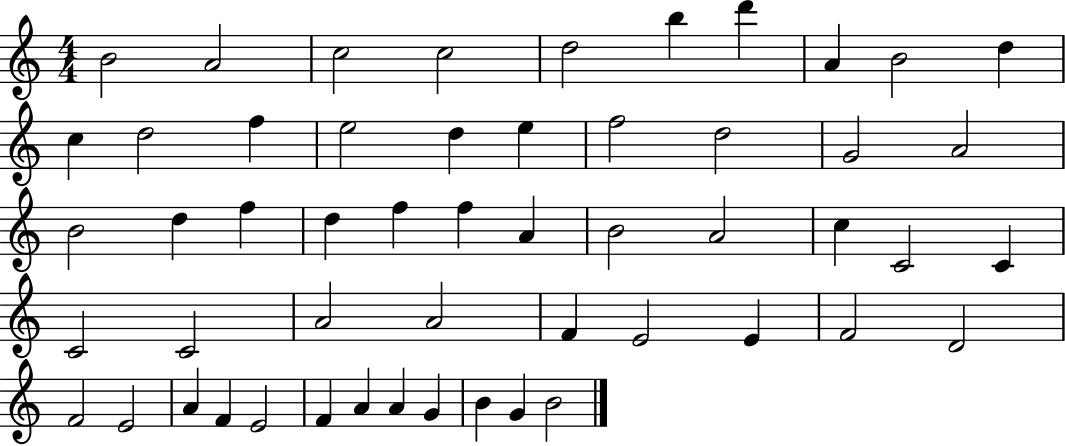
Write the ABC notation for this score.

X:1
T:
M:4/4
L:1/8
K:C
B4 A4 | c4 c4 | d4 b2 d'2 | A2 B4 d2 |
c2 d4 f2 | e4 d2 e2 | f4 d4 | G4 A4 |
B4 d2 f2 | d2 f2 f2 A2 | B4 A4 | c2 C4 C2 |
C4 C4 | A4 A4 | F2 E4 E2 | F4 D4 |
F4 E4 | A2 F2 E4 | F2 A2 A2 G2 | B2 G2 B4 |]